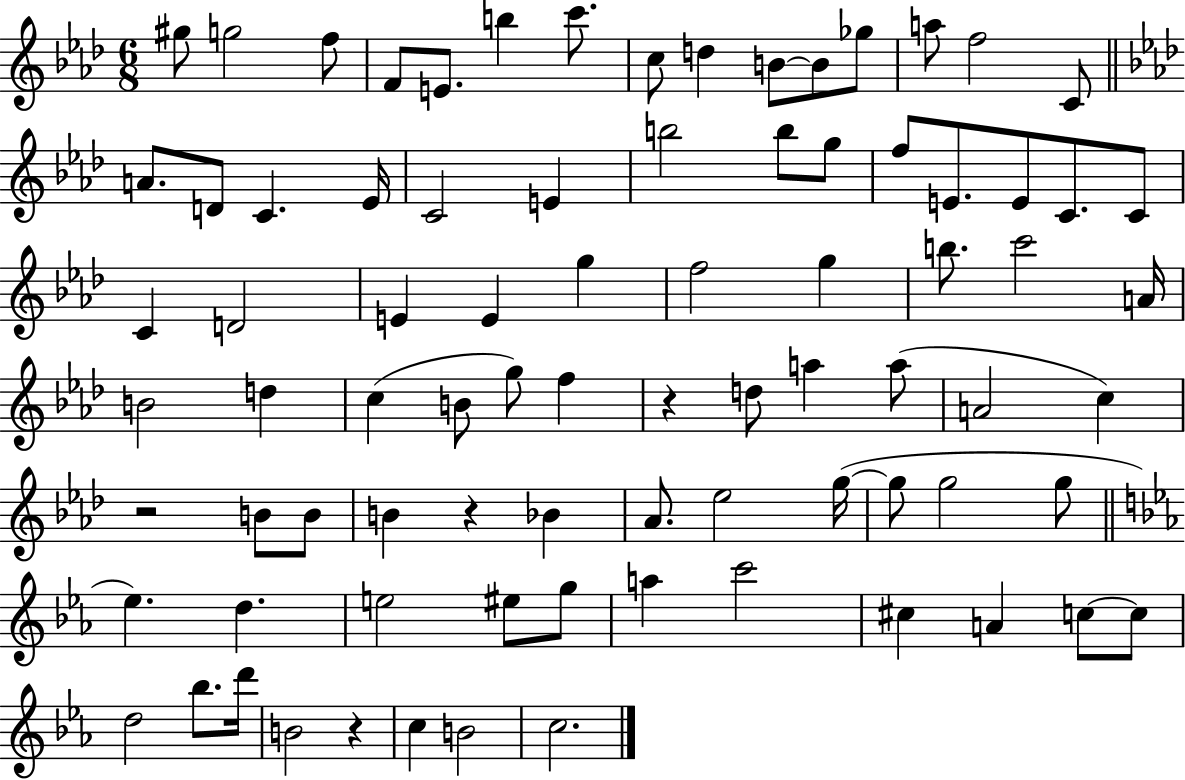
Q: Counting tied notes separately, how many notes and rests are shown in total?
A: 82